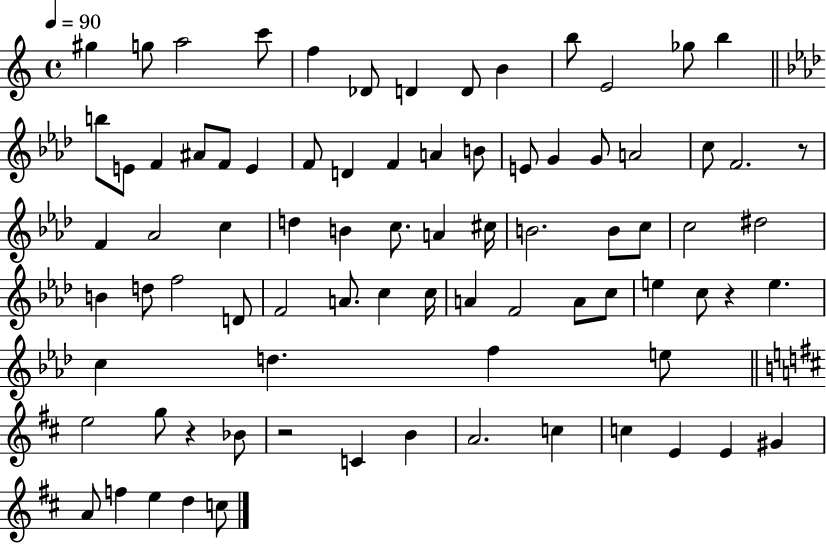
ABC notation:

X:1
T:
M:C
L:1/8
Q:1/4=90
K:C
^g2 =g a4 c' | f2 _D =D2 =D B2 | b E4 _g b2 ||
K:Ab
=b =E F2 ^A F =E2 | F =D2 F2 =A2 =B | =E G2 G =A4 | c F6 z |
F2 A4 c2 | =d2 =B2 c3/2 =A2 ^c/2 | =B6 =B c | c4 ^d4 |
=B2 =d f4 =D | F4 =A3/2 c2 c/2 | =A2 F4 =A c | =e2 c z2 =e3 |
c2 =d3 f2 =e ||
K:D
e4 g z2 _B | z4 =C2 B2 | A6 =c2 | =c2 E2 E2 ^G2 |
A =f2 e2 d2 =c |]